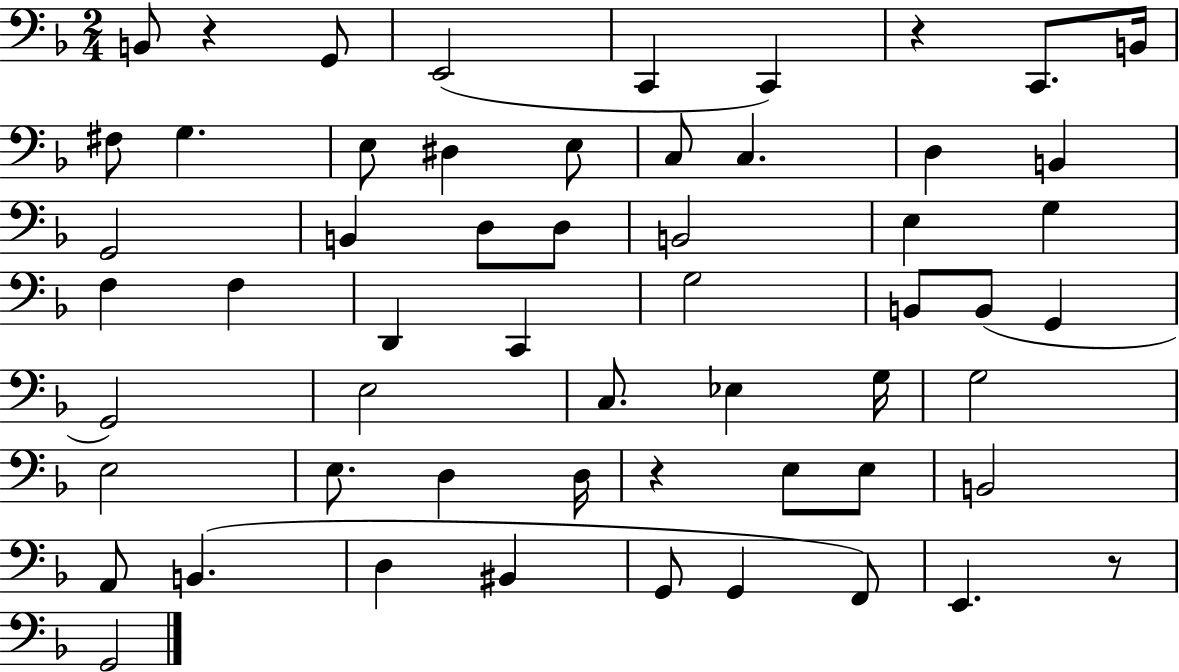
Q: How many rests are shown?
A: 4